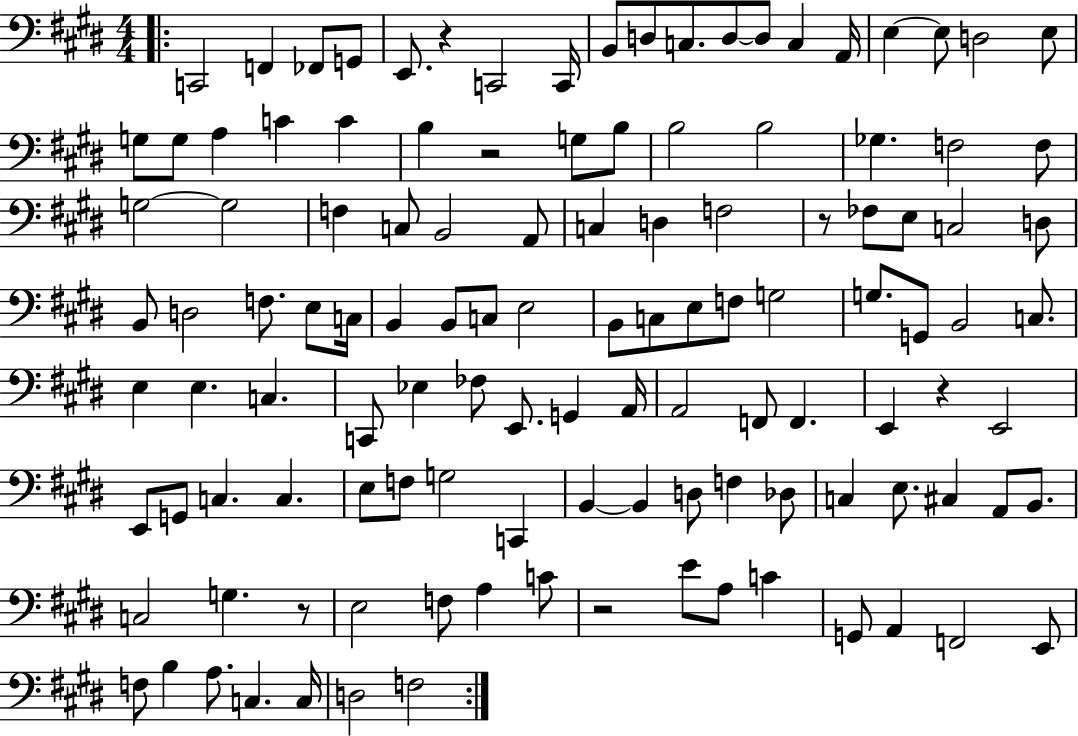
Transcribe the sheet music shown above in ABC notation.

X:1
T:
M:4/4
L:1/8
K:E clef=bass
|: =C,,4 =F,,2 _F,, =G,, | E,,3/2 z2 =C,,4 =C,,/2 | B,, =D, =C,3/2 =D,- =D, =C,2 A,,/2 | E,2- E, =D,4 E, |
=G, =G, A,2 =C2 =C2 | B,2 z4 =G, B, | B,4 B,4 | _G,3 =F,4 =F, |
=G,4- =G,4 | =F,2 =C, B,,4 A,, | =C,2 =D,2 =F,4 | z _F, E, =C,4 =D, |
B,, =D,4 =F,3/2 E, =C,/2 | B,,2 B,, =C, E,4 | B,, =C, E, =F, =G,4 | =G,3/2 =G,, B,,4 =C,3/2 |
E,2 E,3 =C,3 | =C,, _E,2 _F, =E,,3/2 =G,,2 A,,/2 | A,,4 =F,, =F,,3 | E,,2 z2 E,,4 |
E,, =G,, =C,3 =C,3 | E, =F, =G,4 =C,,2 | B,,2- B,,2 =D, =F,2 _D, | =C,2 E,3/2 ^C,2 A,, B,,3/2 |
=C,4 =G,3 z | E,4 =F, A,2 =C | z4 E A, =C2 | =G,, A,,2 =F,,4 E,, |
=F, B,2 A,3/2 =C,3 =C,/2 | =D,4 =F,4 :|